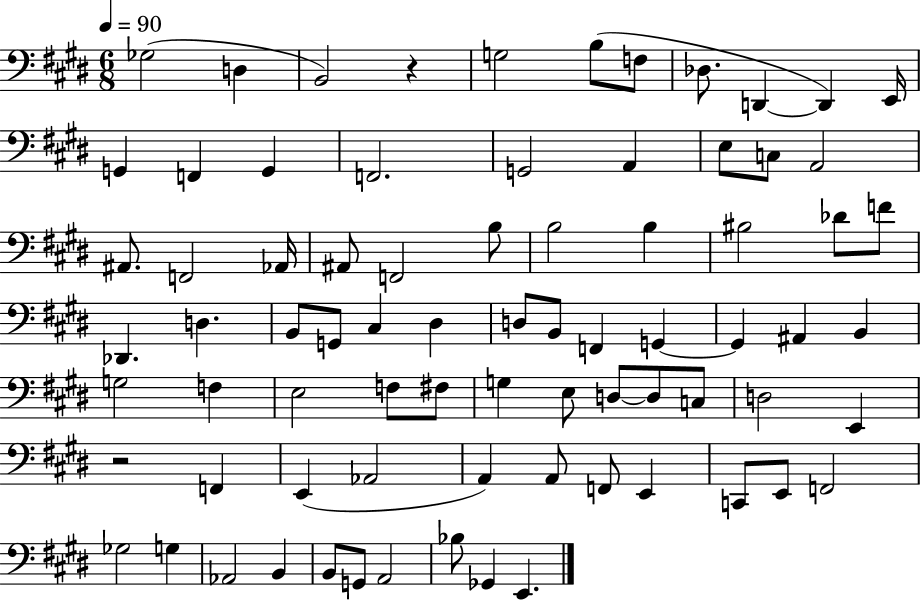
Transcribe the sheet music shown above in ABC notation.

X:1
T:
M:6/8
L:1/8
Q:1/4=90
K:E clef=bass
(_G,4 =D,2 | B,,4) z2 | =G,4 (B, =F, | _D,3/2 =D,,2- =D,,2) E,,/2 |
=G,,2 =F,,2 =G,,2 | =F,,6 | =G,,4 A,,2 | E, =C, A,,4 |
^A,,3/2 =F,,4 _A,,/2 | ^A,, =F,,4 B, | B,4 B,2 | ^B,4 _D =F |
_D,,3 =D,3 | B,, =G,, C,2 D,2 | =D, B,, =F,,2 =G,,2- | =G,,2 ^A,,2 B,,2 |
=G,4 =F,2 | E,4 =F, ^F, | =G,2 E, =D,- =D, =C, | =D,4 E,,2 |
z4 =F,,2 | (E,,2 _A,,4 | A,,2) A,, =F,, E,,2 | =C,, E,, =F,,4 |
_G,4 =G,2 | _A,,4 B,,2 | B,, =G,, A,,4 | _B, _G,,2 E,,3 |]